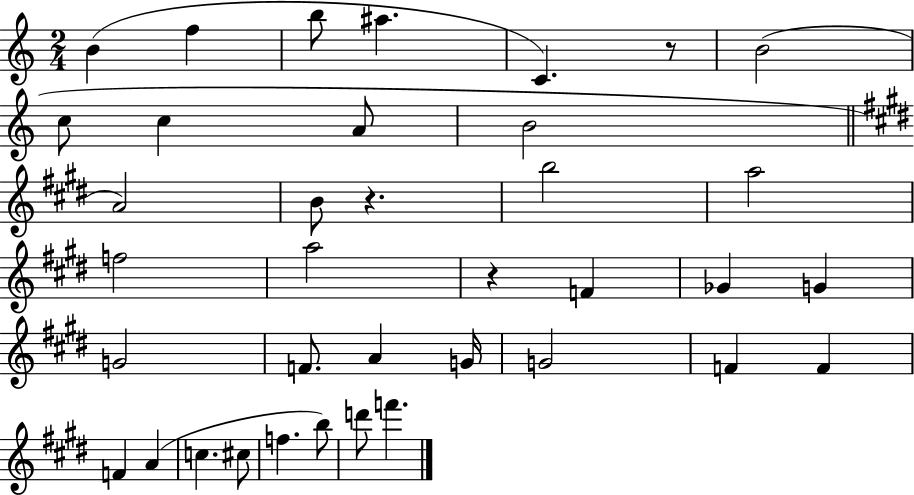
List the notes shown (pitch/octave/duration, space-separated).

B4/q F5/q B5/e A#5/q. C4/q. R/e B4/h C5/e C5/q A4/e B4/h A4/h B4/e R/q. B5/h A5/h F5/h A5/h R/q F4/q Gb4/q G4/q G4/h F4/e. A4/q G4/s G4/h F4/q F4/q F4/q A4/q C5/q. C#5/e F5/q. B5/e D6/e F6/q.